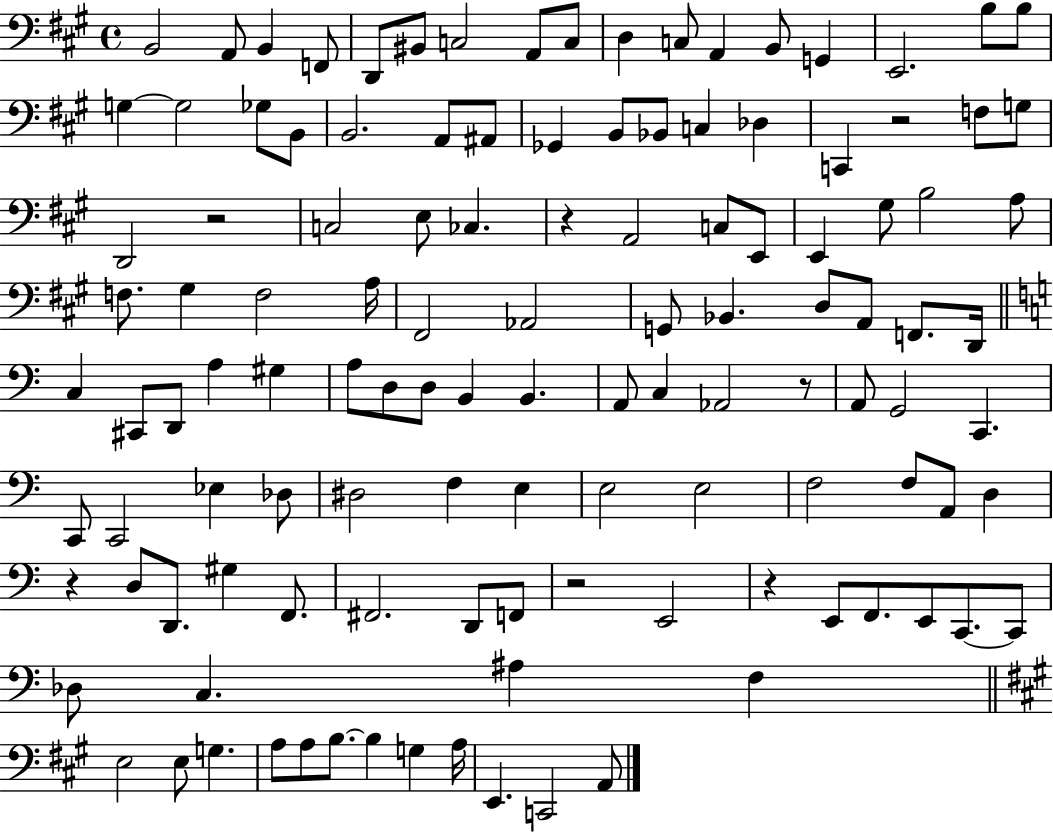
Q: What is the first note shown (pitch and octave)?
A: B2